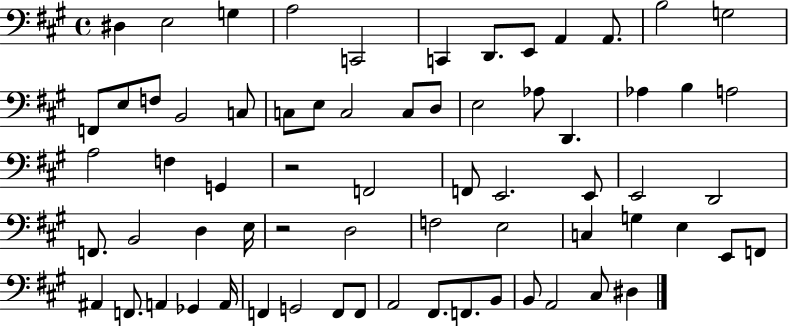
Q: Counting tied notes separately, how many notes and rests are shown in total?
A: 68